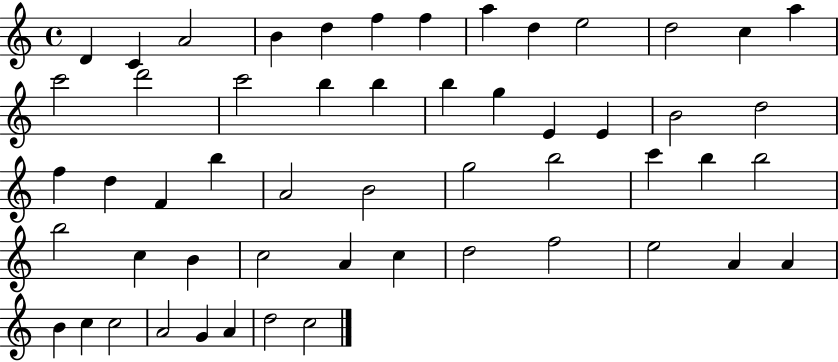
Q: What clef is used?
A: treble